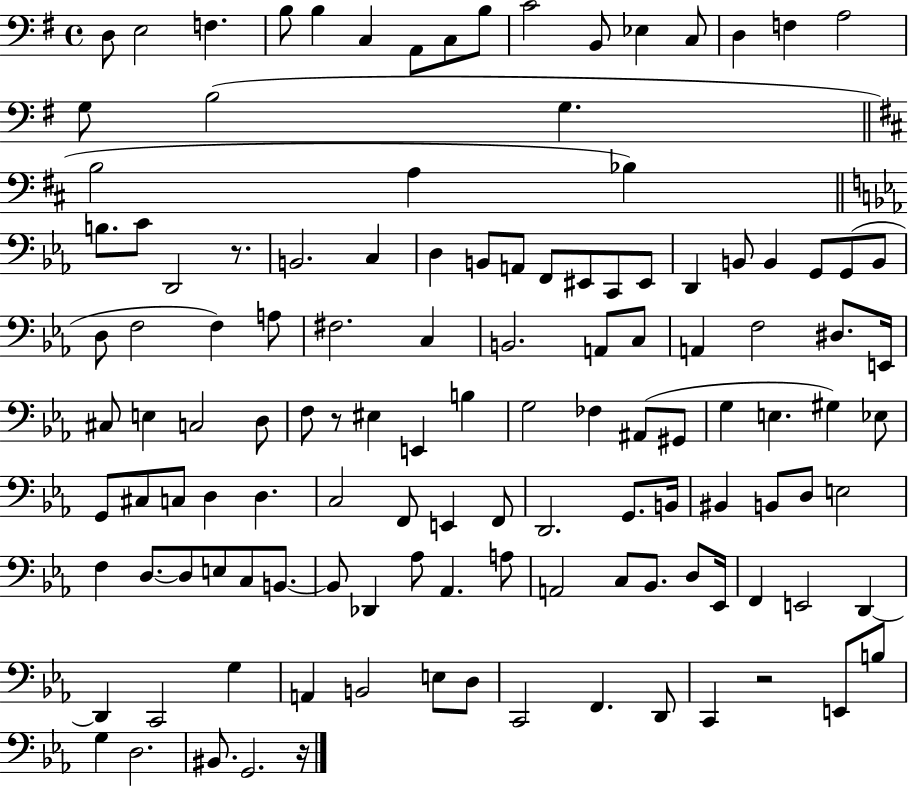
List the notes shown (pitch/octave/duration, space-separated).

D3/e E3/h F3/q. B3/e B3/q C3/q A2/e C3/e B3/e C4/h B2/e Eb3/q C3/e D3/q F3/q A3/h G3/e B3/h G3/q. B3/h A3/q Bb3/q B3/e. C4/e D2/h R/e. B2/h. C3/q D3/q B2/e A2/e F2/e E#2/e C2/e E#2/e D2/q B2/e B2/q G2/e G2/e B2/e D3/e F3/h F3/q A3/e F#3/h. C3/q B2/h. A2/e C3/e A2/q F3/h D#3/e. E2/s C#3/e E3/q C3/h D3/e F3/e R/e E#3/q E2/q B3/q G3/h Fb3/q A#2/e G#2/e G3/q E3/q. G#3/q Eb3/e G2/e C#3/e C3/e D3/q D3/q. C3/h F2/e E2/q F2/e D2/h. G2/e. B2/s B#2/q B2/e D3/e E3/h F3/q D3/e. D3/e E3/e C3/e B2/e. B2/e Db2/q Ab3/e Ab2/q. A3/e A2/h C3/e Bb2/e. D3/e Eb2/s F2/q E2/h D2/q D2/q C2/h G3/q A2/q B2/h E3/e D3/e C2/h F2/q. D2/e C2/q R/h E2/e B3/e G3/q D3/h. B#2/e. G2/h. R/s